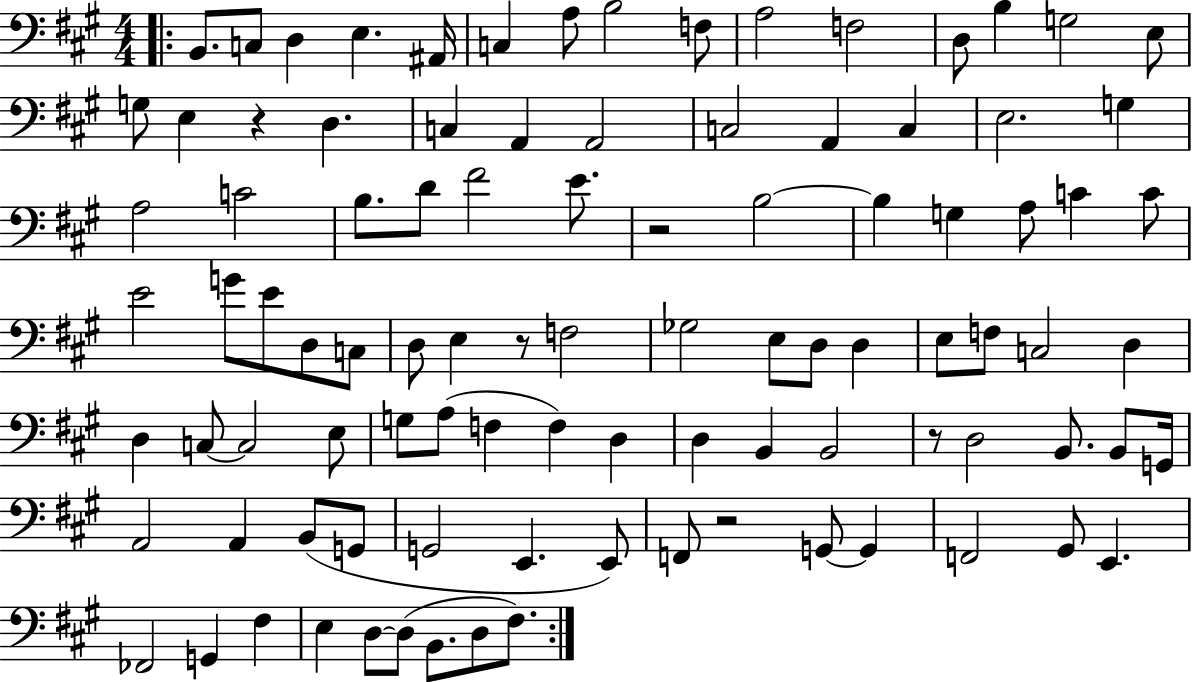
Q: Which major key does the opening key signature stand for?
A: A major